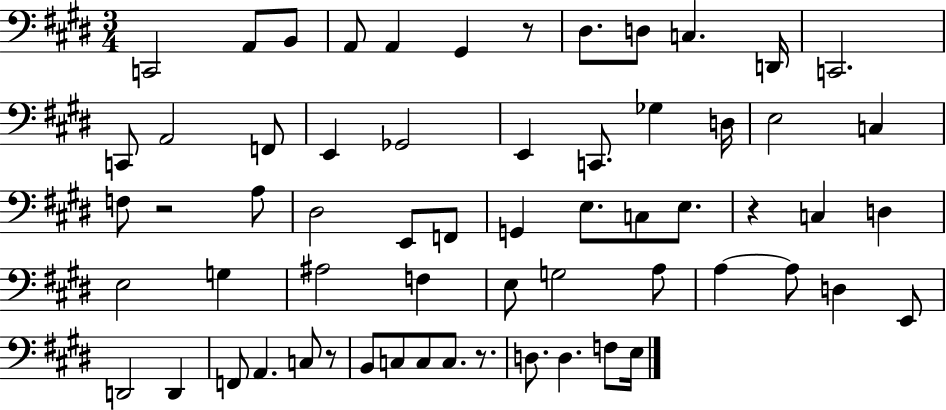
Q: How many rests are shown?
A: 5